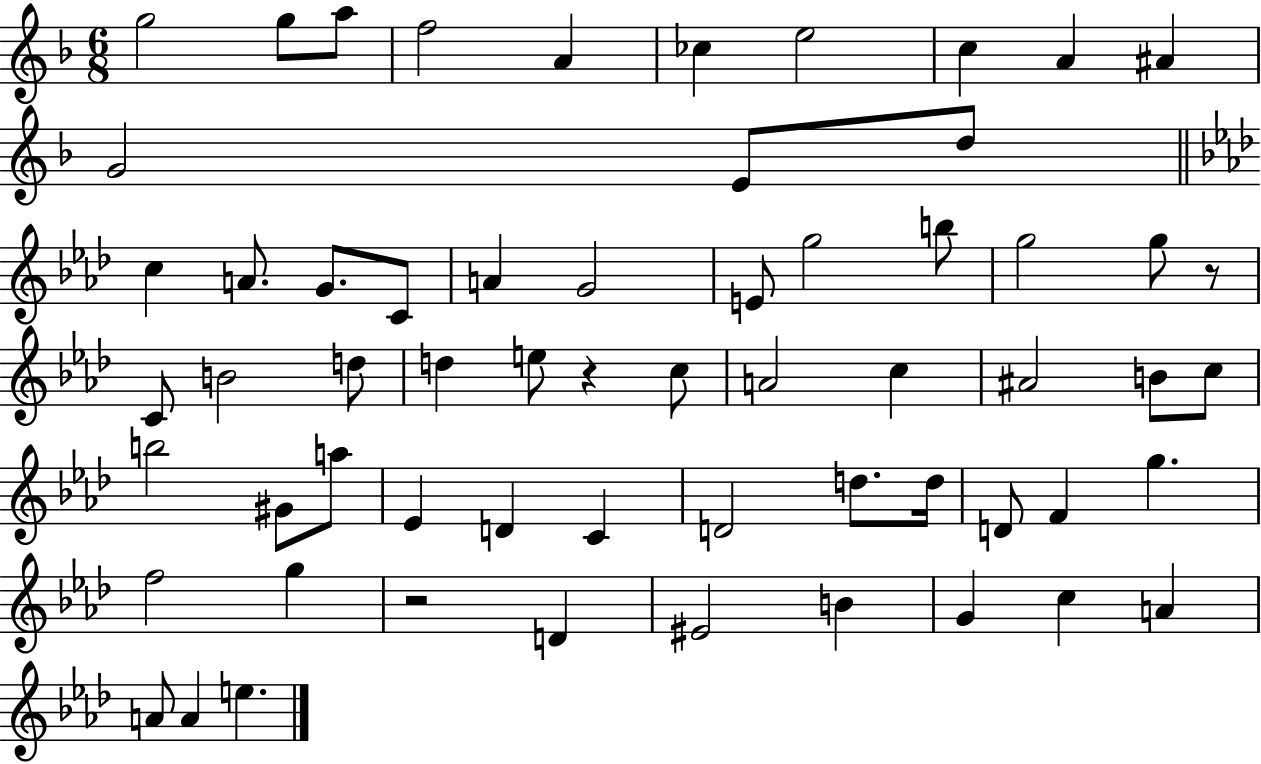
{
  \clef treble
  \numericTimeSignature
  \time 6/8
  \key f \major
  g''2 g''8 a''8 | f''2 a'4 | ces''4 e''2 | c''4 a'4 ais'4 | \break g'2 e'8 d''8 | \bar "||" \break \key aes \major c''4 a'8. g'8. c'8 | a'4 g'2 | e'8 g''2 b''8 | g''2 g''8 r8 | \break c'8 b'2 d''8 | d''4 e''8 r4 c''8 | a'2 c''4 | ais'2 b'8 c''8 | \break b''2 gis'8 a''8 | ees'4 d'4 c'4 | d'2 d''8. d''16 | d'8 f'4 g''4. | \break f''2 g''4 | r2 d'4 | eis'2 b'4 | g'4 c''4 a'4 | \break a'8 a'4 e''4. | \bar "|."
}